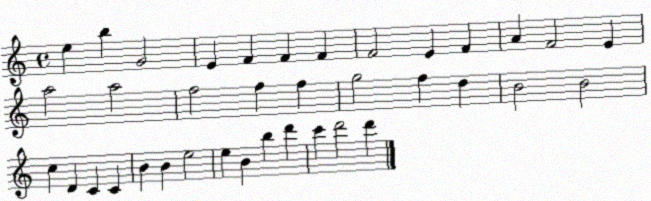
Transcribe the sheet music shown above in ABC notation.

X:1
T:
M:C
L:1/8
K:C
e2 b2 G4 | E2 F2 F2 F2 | F4 E2 F2 | A2 F4 E2 |
a4 a4 | f4 f2 f2 | g4 f2 d2 | B4 B4 |
c2 D2 C2 C2 | B2 B2 e4 | e2 B2 b2 d'2 | c'2 d'4 d'2 |]